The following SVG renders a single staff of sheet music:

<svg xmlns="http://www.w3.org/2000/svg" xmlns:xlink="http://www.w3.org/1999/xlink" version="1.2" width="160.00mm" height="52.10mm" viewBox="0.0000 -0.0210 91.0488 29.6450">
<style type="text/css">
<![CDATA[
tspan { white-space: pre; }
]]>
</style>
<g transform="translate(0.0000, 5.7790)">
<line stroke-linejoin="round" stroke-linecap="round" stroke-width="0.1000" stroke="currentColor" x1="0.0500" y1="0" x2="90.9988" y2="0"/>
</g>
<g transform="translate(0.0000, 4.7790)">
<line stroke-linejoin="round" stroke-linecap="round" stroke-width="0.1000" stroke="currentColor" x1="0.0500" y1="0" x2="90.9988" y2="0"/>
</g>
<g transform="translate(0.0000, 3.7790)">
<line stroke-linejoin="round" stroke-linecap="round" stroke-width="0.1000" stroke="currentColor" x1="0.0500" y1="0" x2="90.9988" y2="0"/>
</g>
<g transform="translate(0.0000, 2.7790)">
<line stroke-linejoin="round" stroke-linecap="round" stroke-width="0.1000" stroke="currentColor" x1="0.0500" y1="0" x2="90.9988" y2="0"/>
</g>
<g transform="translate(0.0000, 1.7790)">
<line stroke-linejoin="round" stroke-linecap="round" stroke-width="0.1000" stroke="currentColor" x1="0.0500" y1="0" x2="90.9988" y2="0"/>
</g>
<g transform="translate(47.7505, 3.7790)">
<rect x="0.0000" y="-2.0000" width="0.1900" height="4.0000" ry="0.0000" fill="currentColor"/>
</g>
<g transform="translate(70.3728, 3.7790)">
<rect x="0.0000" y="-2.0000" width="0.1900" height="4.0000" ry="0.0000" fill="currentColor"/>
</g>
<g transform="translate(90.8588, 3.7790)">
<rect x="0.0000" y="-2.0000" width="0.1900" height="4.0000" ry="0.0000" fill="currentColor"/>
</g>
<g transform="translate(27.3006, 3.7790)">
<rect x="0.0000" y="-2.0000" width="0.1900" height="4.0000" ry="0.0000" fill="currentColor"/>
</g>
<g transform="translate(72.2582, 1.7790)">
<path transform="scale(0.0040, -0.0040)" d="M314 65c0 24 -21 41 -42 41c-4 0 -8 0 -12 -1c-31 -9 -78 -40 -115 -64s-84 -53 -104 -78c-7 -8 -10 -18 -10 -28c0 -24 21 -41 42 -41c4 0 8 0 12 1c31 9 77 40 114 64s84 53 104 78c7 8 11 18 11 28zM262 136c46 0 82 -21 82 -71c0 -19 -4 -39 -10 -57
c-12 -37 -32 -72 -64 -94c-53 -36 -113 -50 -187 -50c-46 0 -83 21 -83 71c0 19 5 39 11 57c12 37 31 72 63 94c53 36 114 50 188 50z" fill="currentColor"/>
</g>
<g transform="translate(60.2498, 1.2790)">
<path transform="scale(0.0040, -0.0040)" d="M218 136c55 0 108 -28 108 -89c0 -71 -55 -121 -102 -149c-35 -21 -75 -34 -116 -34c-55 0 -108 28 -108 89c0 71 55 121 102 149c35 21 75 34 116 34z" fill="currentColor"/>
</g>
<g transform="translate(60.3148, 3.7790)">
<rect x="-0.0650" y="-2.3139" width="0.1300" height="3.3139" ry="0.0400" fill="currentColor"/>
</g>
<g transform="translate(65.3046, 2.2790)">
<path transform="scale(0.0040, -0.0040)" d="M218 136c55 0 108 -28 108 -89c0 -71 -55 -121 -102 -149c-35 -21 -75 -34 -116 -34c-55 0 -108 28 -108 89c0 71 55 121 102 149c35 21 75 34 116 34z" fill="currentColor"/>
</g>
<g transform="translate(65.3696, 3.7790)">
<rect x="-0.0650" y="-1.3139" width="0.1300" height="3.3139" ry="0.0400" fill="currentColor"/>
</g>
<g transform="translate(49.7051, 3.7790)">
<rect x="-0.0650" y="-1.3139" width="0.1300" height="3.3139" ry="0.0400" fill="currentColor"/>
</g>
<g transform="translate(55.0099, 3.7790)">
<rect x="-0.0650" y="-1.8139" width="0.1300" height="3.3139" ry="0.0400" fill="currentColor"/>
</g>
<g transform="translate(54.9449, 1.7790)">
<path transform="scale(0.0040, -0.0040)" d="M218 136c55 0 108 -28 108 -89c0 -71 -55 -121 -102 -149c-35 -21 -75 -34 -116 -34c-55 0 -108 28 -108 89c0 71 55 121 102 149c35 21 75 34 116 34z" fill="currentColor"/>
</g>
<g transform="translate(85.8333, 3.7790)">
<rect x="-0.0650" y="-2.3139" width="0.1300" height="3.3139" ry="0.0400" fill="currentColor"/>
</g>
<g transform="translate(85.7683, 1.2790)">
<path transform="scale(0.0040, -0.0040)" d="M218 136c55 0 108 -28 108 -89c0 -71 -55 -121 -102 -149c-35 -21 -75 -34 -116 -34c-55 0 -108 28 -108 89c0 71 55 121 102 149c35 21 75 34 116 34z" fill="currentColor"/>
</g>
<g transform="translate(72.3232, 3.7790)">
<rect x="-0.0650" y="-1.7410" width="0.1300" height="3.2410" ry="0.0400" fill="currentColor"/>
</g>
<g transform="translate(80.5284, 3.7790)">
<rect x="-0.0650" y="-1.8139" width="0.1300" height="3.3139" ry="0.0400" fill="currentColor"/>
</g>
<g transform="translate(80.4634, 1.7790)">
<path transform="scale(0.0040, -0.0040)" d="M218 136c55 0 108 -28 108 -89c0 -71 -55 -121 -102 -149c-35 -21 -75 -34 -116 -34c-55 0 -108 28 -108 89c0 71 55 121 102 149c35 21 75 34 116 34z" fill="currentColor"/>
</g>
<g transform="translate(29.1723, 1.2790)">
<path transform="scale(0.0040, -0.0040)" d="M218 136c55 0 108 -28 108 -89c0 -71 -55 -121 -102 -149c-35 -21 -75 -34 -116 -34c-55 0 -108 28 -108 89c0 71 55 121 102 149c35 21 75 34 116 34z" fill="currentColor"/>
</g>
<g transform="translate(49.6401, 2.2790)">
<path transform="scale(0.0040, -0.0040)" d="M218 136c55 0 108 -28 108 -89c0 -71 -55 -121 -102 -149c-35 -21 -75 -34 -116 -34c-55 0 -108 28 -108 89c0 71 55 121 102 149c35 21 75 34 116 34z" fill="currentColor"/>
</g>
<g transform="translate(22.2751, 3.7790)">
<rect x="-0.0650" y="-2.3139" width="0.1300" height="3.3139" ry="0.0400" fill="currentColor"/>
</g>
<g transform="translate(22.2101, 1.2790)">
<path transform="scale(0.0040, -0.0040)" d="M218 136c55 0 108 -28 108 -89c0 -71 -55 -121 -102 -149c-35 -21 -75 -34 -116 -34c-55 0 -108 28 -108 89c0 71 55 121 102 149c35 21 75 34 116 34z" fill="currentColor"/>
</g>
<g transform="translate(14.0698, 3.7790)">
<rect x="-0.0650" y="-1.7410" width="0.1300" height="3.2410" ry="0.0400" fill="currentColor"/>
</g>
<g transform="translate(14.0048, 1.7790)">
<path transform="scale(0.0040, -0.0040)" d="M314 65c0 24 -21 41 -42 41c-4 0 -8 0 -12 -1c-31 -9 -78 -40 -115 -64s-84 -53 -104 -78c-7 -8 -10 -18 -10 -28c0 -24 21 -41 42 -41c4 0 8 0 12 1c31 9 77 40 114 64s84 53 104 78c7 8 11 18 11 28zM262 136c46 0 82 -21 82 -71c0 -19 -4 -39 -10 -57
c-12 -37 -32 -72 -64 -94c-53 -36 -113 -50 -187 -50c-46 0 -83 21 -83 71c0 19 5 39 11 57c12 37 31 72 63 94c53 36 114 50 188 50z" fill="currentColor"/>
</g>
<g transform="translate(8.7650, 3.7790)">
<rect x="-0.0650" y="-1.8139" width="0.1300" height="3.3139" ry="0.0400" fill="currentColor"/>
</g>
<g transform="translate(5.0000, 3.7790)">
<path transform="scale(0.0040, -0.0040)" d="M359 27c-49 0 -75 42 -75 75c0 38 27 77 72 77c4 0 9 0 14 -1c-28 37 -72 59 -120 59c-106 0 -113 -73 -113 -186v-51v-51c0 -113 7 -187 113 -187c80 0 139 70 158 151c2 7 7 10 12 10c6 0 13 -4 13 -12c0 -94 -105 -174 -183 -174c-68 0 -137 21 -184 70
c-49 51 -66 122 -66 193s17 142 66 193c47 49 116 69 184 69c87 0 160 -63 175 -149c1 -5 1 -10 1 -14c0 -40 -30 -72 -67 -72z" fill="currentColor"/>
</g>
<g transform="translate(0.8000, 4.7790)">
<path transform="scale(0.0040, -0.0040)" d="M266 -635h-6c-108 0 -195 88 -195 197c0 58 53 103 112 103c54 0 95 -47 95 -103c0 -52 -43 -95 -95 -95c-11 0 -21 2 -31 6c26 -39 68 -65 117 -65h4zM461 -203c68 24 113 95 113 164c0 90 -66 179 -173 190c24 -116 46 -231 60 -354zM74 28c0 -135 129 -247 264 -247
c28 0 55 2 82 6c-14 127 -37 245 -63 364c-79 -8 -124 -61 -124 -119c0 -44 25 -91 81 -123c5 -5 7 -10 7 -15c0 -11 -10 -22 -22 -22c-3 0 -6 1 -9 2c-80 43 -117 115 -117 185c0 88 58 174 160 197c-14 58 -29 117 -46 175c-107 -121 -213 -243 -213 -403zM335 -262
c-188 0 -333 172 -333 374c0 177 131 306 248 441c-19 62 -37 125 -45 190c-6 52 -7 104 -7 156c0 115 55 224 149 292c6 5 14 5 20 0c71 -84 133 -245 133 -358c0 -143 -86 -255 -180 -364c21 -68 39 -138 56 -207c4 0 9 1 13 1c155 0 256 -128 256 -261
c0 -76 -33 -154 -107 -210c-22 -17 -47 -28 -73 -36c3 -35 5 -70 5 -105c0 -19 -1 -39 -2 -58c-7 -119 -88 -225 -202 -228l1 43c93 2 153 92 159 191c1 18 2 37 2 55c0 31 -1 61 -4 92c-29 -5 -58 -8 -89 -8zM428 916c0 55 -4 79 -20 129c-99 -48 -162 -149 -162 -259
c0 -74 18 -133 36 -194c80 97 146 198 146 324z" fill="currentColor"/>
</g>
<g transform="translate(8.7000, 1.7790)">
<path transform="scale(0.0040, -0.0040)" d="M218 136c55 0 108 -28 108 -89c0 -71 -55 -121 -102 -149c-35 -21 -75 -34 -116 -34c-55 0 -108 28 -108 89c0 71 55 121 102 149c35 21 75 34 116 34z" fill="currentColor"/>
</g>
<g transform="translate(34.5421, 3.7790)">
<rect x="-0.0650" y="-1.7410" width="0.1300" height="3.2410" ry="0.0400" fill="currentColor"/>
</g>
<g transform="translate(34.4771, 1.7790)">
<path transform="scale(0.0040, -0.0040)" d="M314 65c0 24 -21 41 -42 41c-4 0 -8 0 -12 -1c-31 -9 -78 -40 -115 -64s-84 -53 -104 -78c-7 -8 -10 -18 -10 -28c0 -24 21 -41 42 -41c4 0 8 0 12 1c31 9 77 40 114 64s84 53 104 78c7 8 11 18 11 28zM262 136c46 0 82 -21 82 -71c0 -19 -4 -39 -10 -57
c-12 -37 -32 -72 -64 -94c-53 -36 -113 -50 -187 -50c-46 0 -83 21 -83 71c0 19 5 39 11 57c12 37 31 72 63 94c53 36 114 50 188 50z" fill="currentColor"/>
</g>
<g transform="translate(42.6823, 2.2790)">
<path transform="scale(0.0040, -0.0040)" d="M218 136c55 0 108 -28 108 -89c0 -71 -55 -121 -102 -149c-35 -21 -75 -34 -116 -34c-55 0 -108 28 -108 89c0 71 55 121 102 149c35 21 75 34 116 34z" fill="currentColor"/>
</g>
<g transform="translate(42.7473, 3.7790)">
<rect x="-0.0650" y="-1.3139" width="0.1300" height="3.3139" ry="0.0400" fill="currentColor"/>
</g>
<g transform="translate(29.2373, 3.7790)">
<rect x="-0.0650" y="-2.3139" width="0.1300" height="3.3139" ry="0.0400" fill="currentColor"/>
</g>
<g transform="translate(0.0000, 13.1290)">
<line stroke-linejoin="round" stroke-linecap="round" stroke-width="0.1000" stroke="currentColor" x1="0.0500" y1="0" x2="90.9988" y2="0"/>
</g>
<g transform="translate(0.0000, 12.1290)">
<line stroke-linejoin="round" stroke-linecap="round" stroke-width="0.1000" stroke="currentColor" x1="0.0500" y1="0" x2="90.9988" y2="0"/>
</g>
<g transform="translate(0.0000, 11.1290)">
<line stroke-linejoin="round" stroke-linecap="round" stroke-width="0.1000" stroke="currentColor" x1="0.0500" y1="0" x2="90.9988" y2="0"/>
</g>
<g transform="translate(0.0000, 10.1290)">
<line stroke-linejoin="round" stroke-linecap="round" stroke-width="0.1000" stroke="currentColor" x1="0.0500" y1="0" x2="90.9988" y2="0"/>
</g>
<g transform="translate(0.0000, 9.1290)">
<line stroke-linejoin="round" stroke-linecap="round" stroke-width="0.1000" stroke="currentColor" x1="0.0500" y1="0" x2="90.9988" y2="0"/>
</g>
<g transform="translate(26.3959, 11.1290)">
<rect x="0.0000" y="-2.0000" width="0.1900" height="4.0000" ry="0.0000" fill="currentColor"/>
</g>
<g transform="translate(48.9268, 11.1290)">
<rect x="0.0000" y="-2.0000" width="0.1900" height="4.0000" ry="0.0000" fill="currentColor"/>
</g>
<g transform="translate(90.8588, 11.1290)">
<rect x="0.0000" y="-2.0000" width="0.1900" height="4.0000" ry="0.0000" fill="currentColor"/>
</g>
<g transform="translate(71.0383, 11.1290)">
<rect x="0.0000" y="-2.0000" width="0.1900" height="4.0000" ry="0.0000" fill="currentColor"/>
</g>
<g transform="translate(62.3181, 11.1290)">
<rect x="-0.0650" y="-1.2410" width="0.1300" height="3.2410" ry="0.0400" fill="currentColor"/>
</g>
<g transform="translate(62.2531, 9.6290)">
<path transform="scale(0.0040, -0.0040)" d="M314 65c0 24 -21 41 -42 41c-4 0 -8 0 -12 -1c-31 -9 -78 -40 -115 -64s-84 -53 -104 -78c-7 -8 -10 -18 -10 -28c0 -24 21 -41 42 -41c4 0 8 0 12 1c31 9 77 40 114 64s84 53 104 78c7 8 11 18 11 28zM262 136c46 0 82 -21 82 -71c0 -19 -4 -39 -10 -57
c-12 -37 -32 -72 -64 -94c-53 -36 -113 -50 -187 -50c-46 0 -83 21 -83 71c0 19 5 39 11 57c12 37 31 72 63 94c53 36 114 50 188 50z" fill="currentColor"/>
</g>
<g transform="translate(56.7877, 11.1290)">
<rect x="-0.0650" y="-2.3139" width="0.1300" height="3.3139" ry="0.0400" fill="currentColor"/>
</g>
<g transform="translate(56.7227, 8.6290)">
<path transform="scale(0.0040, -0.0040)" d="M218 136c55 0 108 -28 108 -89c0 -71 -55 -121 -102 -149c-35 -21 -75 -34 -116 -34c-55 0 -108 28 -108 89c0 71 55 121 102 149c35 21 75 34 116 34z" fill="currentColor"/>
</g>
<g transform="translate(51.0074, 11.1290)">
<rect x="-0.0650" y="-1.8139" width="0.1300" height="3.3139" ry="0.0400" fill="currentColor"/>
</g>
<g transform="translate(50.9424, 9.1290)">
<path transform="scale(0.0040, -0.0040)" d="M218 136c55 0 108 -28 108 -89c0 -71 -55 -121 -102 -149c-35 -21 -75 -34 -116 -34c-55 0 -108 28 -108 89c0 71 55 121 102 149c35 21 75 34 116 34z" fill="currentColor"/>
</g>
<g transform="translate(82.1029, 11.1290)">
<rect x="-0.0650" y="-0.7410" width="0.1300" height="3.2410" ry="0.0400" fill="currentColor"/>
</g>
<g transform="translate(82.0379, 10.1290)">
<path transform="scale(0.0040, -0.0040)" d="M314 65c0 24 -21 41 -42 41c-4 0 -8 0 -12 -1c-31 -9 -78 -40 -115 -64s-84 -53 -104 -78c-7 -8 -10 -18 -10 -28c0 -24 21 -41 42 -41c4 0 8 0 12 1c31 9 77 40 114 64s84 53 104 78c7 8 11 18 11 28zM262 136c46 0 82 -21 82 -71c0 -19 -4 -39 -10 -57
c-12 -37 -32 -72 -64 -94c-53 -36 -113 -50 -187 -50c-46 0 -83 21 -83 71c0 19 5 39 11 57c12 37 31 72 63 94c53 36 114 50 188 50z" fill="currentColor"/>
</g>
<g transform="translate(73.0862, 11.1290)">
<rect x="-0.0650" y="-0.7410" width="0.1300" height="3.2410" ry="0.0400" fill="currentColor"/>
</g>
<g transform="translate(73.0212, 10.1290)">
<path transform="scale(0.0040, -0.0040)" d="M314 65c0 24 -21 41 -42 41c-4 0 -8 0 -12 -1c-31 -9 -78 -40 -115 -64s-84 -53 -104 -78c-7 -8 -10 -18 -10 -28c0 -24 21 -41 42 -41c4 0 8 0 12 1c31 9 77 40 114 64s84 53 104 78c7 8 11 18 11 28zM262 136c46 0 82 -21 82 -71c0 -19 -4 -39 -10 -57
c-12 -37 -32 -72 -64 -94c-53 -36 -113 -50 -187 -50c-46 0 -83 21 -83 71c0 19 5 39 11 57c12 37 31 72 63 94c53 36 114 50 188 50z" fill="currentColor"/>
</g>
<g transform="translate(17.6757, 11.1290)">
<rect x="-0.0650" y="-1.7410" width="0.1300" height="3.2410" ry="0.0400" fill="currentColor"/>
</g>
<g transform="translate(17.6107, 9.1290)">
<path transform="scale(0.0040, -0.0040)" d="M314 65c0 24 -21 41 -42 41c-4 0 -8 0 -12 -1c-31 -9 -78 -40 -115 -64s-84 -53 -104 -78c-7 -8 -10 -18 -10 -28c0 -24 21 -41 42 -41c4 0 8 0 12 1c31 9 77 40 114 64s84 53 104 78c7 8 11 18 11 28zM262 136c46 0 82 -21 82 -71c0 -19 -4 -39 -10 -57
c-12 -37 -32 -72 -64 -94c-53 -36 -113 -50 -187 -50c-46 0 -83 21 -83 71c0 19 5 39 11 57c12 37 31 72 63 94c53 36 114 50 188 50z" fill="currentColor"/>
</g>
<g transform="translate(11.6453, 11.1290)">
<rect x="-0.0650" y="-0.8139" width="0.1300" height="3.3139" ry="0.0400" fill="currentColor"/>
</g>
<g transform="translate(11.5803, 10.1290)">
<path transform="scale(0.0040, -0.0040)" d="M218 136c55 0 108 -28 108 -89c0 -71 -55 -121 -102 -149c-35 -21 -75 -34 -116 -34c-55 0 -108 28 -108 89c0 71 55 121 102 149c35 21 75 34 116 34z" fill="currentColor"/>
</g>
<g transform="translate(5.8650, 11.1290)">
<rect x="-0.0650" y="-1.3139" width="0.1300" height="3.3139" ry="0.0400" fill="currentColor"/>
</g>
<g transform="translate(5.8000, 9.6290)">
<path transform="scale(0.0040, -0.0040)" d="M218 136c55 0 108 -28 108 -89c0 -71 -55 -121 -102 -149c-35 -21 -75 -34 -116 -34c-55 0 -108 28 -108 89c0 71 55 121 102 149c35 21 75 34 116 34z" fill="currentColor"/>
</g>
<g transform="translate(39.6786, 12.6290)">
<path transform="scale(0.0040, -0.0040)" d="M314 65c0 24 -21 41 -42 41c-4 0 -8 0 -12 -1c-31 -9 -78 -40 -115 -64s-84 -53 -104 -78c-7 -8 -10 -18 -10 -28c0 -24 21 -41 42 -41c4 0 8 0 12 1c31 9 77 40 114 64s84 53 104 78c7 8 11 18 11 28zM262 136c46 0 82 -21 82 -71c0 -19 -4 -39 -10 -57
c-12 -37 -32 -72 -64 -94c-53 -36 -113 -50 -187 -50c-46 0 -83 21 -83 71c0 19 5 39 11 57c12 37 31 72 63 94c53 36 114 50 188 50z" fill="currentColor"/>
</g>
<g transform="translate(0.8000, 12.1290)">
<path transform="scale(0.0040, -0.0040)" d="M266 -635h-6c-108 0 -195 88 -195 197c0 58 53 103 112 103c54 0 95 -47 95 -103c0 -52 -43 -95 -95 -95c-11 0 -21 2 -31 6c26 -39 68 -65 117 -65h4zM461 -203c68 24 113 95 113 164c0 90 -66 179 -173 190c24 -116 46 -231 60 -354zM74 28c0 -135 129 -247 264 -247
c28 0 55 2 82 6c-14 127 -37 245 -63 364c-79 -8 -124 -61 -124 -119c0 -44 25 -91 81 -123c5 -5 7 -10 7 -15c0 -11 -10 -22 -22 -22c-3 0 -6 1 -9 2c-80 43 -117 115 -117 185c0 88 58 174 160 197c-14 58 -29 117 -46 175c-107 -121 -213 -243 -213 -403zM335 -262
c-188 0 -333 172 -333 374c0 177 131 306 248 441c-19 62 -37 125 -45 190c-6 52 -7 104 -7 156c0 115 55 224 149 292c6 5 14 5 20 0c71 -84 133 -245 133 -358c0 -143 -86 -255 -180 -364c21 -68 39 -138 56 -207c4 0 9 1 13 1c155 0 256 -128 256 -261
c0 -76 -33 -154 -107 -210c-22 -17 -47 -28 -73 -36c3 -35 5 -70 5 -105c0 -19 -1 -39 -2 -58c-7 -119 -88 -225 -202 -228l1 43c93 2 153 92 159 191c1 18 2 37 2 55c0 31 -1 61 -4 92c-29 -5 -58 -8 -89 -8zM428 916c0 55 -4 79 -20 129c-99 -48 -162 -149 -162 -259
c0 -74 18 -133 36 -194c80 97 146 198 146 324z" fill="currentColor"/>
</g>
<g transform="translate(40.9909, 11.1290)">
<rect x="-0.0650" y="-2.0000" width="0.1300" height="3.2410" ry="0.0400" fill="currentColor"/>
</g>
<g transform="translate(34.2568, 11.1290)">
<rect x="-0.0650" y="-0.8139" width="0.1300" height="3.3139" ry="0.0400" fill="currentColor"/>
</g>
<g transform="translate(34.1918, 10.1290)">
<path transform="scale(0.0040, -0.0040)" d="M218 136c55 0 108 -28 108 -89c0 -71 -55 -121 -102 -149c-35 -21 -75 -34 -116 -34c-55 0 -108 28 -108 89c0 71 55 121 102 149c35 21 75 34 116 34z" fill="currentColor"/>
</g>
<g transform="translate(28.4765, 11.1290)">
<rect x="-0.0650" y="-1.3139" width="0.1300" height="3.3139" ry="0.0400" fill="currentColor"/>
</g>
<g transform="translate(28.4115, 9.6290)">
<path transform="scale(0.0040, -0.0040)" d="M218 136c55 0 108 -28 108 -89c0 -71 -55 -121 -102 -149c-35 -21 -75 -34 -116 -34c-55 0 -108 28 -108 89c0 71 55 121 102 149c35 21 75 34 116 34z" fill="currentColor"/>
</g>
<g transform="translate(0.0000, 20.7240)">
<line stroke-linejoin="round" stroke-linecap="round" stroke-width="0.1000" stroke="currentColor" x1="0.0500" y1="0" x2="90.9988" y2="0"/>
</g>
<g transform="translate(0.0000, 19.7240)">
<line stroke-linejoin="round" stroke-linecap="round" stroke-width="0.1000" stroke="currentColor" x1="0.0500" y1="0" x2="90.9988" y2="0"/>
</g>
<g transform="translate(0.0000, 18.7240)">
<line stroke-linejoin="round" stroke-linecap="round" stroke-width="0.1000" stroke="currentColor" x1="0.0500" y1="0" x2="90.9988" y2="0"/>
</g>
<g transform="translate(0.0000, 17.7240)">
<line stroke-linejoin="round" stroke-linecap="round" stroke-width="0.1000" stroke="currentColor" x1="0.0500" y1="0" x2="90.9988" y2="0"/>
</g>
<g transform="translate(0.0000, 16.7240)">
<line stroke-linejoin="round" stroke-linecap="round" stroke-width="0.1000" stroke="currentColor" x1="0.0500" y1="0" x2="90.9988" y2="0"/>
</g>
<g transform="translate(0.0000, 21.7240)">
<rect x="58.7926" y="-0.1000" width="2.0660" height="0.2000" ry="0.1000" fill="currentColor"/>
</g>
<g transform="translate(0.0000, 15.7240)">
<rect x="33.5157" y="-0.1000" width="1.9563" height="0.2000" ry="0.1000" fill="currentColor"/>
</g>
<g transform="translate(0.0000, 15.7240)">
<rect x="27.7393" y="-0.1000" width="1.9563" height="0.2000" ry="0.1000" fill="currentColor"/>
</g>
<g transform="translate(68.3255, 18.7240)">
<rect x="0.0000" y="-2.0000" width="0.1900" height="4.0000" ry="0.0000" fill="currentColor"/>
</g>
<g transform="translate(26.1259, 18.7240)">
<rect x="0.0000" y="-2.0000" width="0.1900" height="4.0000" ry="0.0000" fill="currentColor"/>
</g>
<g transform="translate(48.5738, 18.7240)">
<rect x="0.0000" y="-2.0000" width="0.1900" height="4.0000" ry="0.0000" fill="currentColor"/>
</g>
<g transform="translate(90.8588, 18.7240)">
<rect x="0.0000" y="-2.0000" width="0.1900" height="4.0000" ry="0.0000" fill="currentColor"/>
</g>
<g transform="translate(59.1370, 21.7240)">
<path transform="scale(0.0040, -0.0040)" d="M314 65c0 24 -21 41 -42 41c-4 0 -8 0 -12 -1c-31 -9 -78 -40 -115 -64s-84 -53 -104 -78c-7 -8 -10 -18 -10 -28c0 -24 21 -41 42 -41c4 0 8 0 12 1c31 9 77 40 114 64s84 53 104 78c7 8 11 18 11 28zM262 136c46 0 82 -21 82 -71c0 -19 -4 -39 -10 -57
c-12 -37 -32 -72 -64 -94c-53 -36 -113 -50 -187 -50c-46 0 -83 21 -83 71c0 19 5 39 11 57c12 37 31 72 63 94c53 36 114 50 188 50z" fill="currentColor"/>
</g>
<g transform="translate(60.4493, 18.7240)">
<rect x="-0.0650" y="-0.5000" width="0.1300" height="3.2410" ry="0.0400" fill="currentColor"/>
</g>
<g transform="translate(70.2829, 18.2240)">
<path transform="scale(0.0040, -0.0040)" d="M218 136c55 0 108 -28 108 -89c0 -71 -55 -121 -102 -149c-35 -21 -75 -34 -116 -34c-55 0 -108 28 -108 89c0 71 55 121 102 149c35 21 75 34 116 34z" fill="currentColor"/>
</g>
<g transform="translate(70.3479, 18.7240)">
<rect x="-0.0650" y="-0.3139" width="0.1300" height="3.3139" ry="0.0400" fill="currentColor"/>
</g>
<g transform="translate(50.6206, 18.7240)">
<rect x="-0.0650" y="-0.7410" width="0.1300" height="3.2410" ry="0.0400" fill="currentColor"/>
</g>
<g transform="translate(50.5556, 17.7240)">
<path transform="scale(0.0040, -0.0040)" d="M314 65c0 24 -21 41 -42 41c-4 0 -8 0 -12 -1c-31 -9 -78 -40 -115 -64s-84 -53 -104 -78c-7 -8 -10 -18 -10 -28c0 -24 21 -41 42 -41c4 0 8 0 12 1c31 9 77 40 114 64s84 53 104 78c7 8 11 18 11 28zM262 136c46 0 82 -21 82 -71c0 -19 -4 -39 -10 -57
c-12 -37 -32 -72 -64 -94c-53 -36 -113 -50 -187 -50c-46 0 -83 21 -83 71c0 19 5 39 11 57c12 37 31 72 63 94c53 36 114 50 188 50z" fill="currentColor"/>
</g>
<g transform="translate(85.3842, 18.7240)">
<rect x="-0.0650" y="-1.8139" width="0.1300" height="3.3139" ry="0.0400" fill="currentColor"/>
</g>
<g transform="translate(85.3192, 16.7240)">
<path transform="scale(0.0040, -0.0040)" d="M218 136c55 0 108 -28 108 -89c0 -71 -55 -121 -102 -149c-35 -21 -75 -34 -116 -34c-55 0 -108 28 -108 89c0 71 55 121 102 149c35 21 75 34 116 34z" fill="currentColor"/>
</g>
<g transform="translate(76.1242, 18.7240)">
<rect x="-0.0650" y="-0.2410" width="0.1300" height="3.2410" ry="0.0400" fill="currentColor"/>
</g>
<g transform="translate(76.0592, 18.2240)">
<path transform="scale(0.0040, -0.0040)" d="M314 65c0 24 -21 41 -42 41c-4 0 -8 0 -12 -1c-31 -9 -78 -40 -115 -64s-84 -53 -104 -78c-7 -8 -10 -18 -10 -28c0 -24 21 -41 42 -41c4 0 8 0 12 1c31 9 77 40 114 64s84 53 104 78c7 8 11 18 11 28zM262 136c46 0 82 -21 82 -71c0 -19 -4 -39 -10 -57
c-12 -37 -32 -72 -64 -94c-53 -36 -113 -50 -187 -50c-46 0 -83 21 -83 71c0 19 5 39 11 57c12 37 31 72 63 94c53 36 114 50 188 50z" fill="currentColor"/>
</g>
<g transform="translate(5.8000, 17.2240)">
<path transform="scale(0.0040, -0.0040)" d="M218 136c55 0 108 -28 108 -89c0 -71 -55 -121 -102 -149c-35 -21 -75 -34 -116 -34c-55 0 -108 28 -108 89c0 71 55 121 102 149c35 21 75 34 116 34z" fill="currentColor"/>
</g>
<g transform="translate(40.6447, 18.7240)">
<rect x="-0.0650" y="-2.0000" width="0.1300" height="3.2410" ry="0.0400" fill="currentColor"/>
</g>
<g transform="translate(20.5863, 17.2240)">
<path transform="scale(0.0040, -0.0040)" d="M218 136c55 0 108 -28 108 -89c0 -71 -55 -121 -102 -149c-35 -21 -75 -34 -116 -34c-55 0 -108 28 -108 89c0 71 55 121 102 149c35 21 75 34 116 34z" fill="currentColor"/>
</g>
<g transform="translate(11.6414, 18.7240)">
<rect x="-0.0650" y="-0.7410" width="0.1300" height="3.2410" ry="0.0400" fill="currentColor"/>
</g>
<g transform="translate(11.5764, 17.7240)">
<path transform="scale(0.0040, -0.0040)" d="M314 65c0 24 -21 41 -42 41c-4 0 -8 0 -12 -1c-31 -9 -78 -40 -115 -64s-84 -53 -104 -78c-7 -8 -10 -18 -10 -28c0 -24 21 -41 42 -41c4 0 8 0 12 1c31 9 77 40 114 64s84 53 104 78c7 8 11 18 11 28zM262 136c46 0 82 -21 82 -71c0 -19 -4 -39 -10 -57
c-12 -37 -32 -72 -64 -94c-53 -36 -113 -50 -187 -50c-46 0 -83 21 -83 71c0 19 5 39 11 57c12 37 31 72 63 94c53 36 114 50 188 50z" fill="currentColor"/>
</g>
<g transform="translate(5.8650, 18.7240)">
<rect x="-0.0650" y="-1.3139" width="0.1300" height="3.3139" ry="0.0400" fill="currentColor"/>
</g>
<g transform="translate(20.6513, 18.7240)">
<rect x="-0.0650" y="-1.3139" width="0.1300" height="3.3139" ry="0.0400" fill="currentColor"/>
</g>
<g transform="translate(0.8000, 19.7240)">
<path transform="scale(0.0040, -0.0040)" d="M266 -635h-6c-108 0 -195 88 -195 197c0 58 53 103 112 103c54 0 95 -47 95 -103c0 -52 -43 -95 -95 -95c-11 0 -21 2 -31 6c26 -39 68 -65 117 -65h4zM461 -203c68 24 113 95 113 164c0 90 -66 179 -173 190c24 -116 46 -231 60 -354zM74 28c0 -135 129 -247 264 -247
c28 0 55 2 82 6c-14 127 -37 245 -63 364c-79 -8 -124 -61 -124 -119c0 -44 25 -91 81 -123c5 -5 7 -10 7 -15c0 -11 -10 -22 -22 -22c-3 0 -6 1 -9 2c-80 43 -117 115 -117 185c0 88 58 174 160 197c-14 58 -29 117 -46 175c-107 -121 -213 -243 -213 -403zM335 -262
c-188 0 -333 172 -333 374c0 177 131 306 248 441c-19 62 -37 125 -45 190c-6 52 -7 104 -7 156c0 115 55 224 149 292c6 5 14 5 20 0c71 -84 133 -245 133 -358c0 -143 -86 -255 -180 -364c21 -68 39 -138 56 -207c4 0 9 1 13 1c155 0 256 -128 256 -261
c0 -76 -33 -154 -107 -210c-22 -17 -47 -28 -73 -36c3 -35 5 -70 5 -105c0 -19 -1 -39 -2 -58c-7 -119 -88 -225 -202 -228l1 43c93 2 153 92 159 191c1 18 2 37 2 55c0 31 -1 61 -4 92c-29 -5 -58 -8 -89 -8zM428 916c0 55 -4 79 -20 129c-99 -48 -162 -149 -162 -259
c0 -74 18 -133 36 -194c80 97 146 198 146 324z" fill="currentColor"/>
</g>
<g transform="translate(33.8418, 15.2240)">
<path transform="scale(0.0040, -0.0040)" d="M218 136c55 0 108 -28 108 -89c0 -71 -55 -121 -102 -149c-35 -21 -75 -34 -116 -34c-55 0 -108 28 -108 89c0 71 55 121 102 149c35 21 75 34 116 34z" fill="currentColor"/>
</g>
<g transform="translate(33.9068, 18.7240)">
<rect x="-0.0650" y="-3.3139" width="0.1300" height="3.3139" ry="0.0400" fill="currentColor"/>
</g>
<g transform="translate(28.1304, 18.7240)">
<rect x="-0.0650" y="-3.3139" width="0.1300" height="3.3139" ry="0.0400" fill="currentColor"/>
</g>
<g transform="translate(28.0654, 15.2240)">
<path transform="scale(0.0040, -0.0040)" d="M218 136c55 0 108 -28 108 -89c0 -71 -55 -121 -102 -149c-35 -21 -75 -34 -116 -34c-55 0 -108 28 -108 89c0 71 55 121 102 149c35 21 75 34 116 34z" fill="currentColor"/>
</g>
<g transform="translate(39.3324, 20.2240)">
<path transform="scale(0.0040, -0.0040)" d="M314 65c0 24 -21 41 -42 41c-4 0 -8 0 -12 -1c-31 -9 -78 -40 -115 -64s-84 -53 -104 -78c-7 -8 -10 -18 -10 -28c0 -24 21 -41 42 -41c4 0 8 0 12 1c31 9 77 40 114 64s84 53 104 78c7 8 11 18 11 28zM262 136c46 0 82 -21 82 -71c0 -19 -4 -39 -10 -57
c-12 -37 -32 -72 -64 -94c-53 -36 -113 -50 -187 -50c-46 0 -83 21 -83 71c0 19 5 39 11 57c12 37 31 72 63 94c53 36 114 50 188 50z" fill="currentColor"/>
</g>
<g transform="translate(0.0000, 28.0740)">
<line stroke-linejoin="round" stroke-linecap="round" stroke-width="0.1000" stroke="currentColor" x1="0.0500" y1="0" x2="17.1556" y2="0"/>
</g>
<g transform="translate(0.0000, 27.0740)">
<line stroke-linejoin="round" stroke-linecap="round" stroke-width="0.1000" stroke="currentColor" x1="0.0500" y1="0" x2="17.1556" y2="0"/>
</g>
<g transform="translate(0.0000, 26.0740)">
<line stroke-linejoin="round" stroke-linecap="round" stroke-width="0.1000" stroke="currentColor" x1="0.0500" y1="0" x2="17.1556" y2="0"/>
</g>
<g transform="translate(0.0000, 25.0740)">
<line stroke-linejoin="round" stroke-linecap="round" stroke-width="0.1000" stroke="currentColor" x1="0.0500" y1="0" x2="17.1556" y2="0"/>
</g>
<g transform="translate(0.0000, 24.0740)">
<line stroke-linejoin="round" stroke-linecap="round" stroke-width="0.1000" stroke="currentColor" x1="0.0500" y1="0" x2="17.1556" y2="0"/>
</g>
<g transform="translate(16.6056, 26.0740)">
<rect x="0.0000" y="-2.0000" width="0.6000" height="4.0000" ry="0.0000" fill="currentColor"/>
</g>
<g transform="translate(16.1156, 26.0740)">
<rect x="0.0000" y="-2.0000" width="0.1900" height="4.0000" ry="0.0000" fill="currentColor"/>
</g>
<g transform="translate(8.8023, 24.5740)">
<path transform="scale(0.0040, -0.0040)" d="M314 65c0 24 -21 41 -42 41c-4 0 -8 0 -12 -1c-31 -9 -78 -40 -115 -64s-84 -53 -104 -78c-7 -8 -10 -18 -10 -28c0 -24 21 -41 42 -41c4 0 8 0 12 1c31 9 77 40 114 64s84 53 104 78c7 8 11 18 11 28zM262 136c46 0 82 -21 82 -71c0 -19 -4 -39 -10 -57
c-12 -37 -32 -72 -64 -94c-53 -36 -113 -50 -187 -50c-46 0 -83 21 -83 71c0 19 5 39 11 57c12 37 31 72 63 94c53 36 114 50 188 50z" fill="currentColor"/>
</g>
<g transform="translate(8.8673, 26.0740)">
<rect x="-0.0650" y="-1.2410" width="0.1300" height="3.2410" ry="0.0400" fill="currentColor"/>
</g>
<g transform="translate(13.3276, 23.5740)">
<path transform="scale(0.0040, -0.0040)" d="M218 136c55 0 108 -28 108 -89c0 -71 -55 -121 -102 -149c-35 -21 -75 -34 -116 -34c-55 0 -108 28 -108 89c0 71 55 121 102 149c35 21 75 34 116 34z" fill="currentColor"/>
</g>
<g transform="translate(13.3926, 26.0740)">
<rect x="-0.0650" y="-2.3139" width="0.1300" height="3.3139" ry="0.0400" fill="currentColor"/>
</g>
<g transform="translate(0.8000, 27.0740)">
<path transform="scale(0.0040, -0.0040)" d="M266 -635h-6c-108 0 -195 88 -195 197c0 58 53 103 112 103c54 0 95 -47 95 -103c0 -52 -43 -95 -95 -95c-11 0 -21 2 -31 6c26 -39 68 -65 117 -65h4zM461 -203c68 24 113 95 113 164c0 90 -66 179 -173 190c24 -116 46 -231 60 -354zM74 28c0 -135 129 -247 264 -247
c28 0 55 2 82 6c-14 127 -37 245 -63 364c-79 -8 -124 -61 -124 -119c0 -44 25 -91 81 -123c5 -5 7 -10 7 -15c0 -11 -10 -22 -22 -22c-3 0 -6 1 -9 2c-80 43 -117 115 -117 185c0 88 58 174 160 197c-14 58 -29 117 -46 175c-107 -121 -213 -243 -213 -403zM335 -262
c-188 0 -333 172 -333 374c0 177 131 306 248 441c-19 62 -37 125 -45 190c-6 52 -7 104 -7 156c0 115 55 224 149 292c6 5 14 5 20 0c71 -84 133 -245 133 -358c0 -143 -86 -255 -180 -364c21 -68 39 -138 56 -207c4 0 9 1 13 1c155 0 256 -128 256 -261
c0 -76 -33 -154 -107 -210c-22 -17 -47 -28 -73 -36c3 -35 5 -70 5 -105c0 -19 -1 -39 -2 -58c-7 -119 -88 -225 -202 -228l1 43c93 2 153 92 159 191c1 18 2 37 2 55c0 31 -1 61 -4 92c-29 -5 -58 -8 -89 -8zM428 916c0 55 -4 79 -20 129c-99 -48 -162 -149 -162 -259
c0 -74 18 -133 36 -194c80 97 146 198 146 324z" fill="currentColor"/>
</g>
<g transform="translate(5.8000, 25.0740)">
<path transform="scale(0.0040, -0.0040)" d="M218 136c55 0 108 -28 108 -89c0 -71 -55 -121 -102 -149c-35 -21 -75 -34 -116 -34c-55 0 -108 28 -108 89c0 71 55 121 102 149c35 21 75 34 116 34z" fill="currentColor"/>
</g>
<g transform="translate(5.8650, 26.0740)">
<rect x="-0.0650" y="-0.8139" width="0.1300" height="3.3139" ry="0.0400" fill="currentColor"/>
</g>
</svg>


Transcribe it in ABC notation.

X:1
T:
M:C
L:1/8
K:C
f2 f4 g2 | g2 f4 e2 | e2 f2 g2 e2 | f4 f2 g2 |
e2 d2 f4 | e2 d2 F4 | f2 g2 e4 | d4 d4 |
e2 d4 e2 | b2 b2 F4 | d4 C4 | c2 c4 f2 |
d2 e4 g2 |]